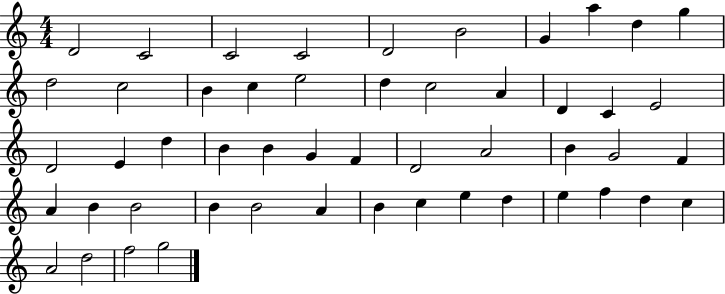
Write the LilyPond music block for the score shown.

{
  \clef treble
  \numericTimeSignature
  \time 4/4
  \key c \major
  d'2 c'2 | c'2 c'2 | d'2 b'2 | g'4 a''4 d''4 g''4 | \break d''2 c''2 | b'4 c''4 e''2 | d''4 c''2 a'4 | d'4 c'4 e'2 | \break d'2 e'4 d''4 | b'4 b'4 g'4 f'4 | d'2 a'2 | b'4 g'2 f'4 | \break a'4 b'4 b'2 | b'4 b'2 a'4 | b'4 c''4 e''4 d''4 | e''4 f''4 d''4 c''4 | \break a'2 d''2 | f''2 g''2 | \bar "|."
}